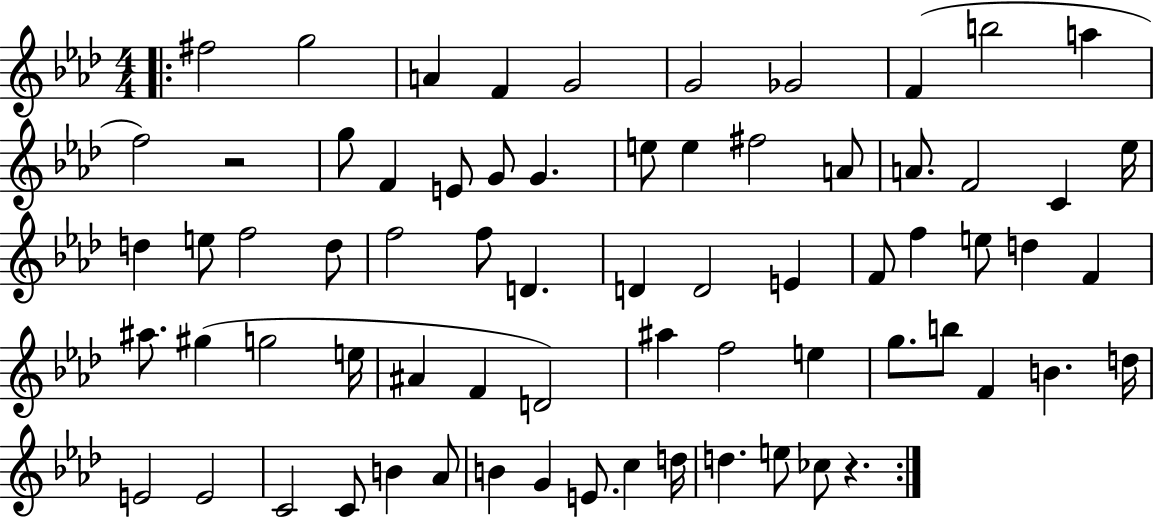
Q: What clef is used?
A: treble